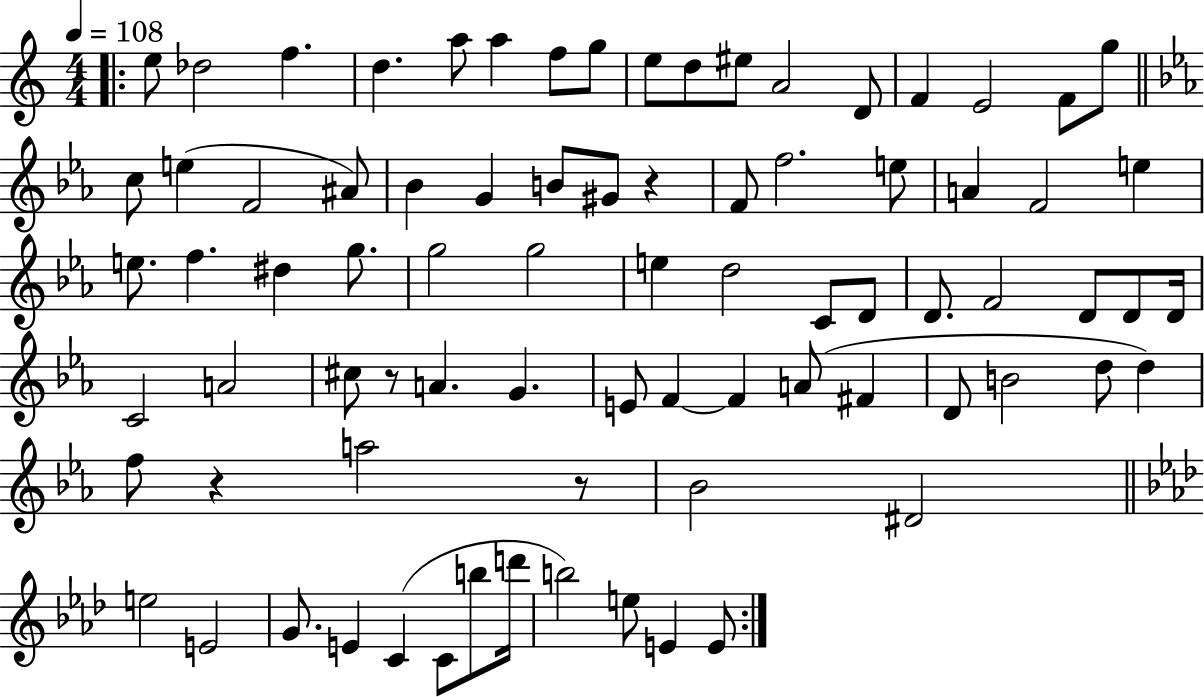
{
  \clef treble
  \numericTimeSignature
  \time 4/4
  \key c \major
  \tempo 4 = 108
  \repeat volta 2 { \bar ".|:" e''8 des''2 f''4. | d''4. a''8 a''4 f''8 g''8 | e''8 d''8 eis''8 a'2 d'8 | f'4 e'2 f'8 g''8 | \break \bar "||" \break \key ees \major c''8 e''4( f'2 ais'8) | bes'4 g'4 b'8 gis'8 r4 | f'8 f''2. e''8 | a'4 f'2 e''4 | \break e''8. f''4. dis''4 g''8. | g''2 g''2 | e''4 d''2 c'8 d'8 | d'8. f'2 d'8 d'8 d'16 | \break c'2 a'2 | cis''8 r8 a'4. g'4. | e'8 f'4~ f'4 a'8( fis'4 | d'8 b'2 d''8 d''4) | \break f''8 r4 a''2 r8 | bes'2 dis'2 | \bar "||" \break \key aes \major e''2 e'2 | g'8. e'4 c'4( c'8 b''8 d'''16 | b''2) e''8 e'4 e'8 | }
}